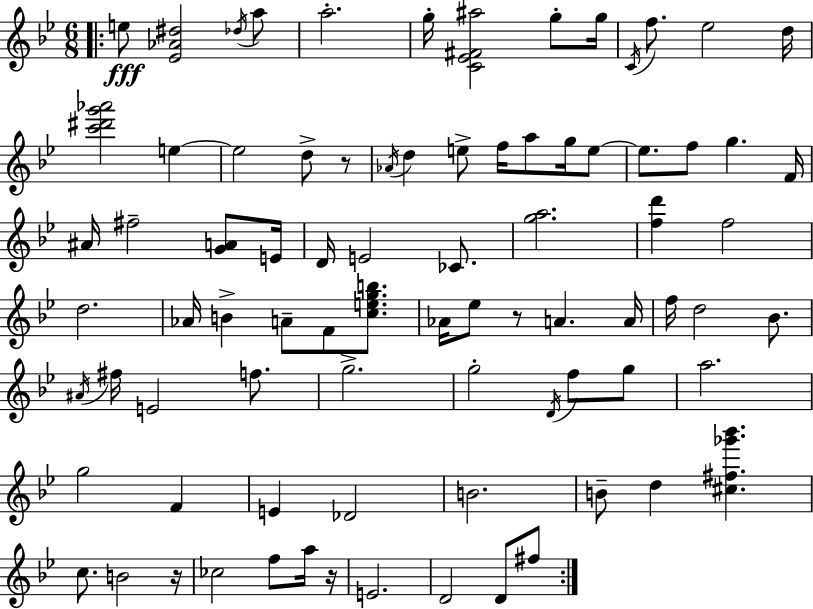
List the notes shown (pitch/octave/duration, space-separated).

E5/e [Eb4,Ab4,D#5]/h {Db5/s} A5/e A5/h. G5/s [C4,Eb4,F#4,A#5]/h G5/e G5/s {C4/s} F5/e. Eb5/h D5/s [C6,D#6,G6,Ab6]/h E5/q E5/h D5/e R/e {Ab4/s} D5/q E5/e F5/s A5/e G5/s E5/e E5/e. F5/e G5/q. F4/s A#4/s F#5/h [G4,A4]/e E4/s D4/s E4/h Cb4/e. [G5,A5]/h. [F5,D6]/q F5/h D5/h. Ab4/s B4/q A4/e F4/e [C5,E5,G5,B5]/e. Ab4/s Eb5/e R/e A4/q. A4/s F5/s D5/h Bb4/e. {A#4/s} F#5/s E4/h F5/e. G5/h. G5/h {D4/s} F5/e G5/e A5/h. G5/h F4/q E4/q Db4/h B4/h. B4/e D5/q [C#5,F#5,Gb6,Bb6]/q. C5/e. B4/h R/s Cb5/h F5/e A5/s R/s E4/h. D4/h D4/e F#5/e